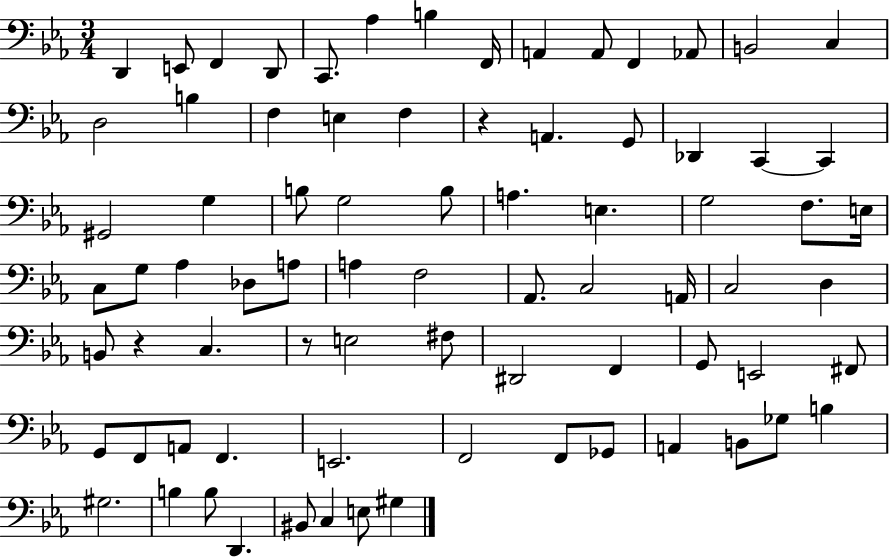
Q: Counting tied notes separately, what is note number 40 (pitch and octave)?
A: A3